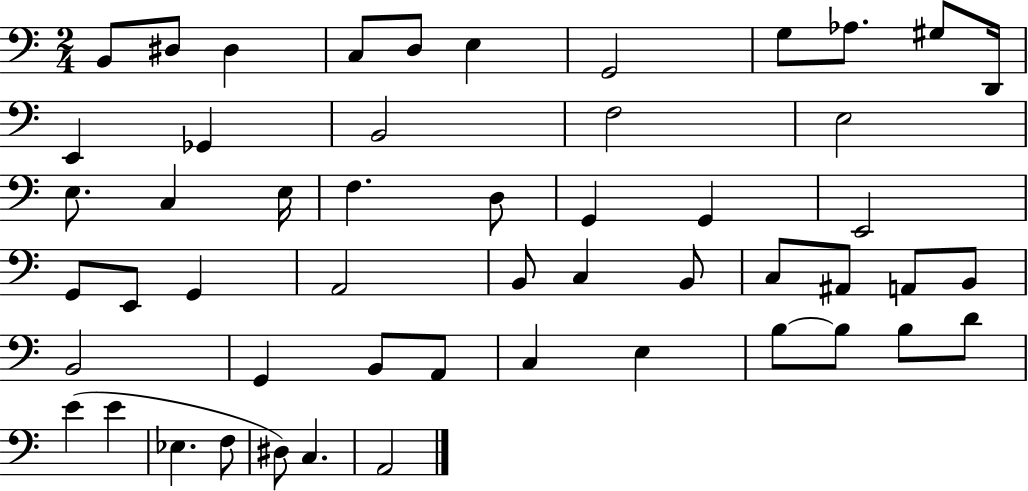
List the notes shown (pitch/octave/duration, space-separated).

B2/e D#3/e D#3/q C3/e D3/e E3/q G2/h G3/e Ab3/e. G#3/e D2/s E2/q Gb2/q B2/h F3/h E3/h E3/e. C3/q E3/s F3/q. D3/e G2/q G2/q E2/h G2/e E2/e G2/q A2/h B2/e C3/q B2/e C3/e A#2/e A2/e B2/e B2/h G2/q B2/e A2/e C3/q E3/q B3/e B3/e B3/e D4/e E4/q E4/q Eb3/q. F3/e D#3/e C3/q. A2/h